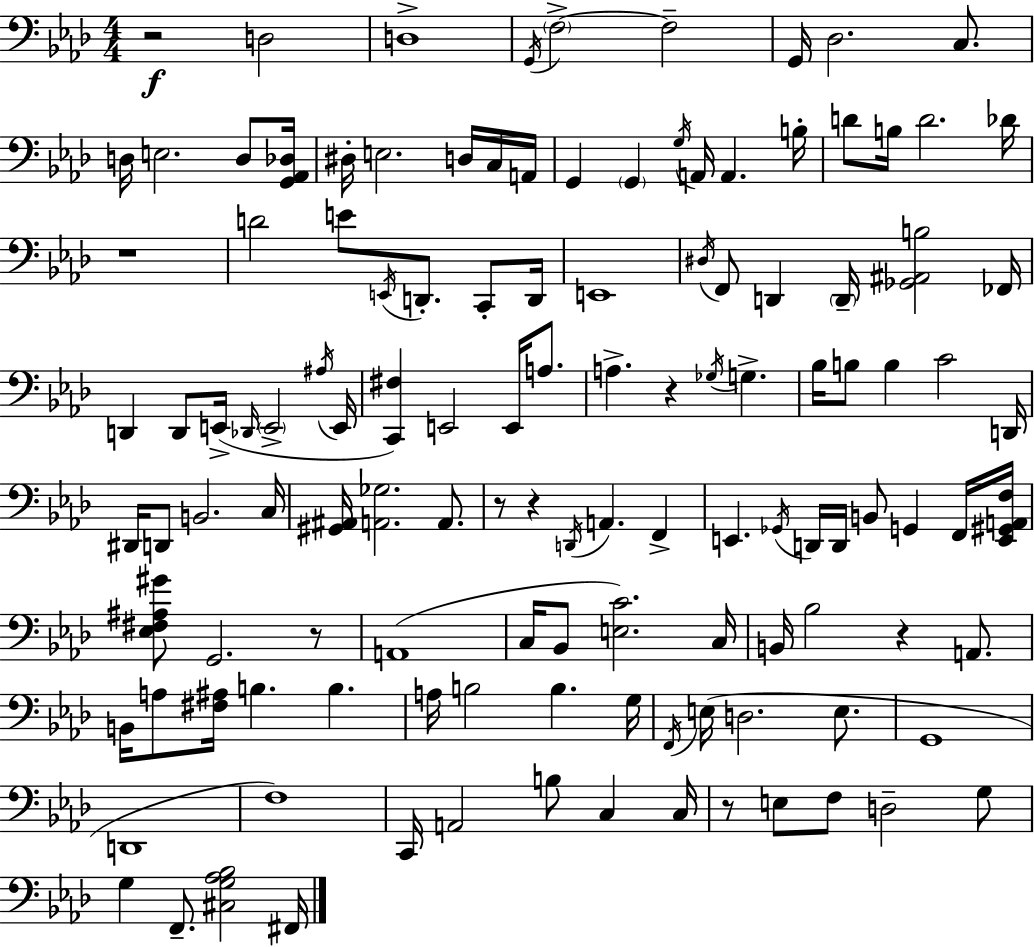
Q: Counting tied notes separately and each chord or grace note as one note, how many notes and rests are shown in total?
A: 124